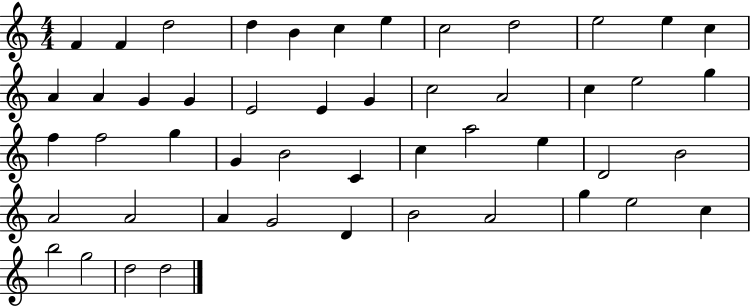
{
  \clef treble
  \numericTimeSignature
  \time 4/4
  \key c \major
  f'4 f'4 d''2 | d''4 b'4 c''4 e''4 | c''2 d''2 | e''2 e''4 c''4 | \break a'4 a'4 g'4 g'4 | e'2 e'4 g'4 | c''2 a'2 | c''4 e''2 g''4 | \break f''4 f''2 g''4 | g'4 b'2 c'4 | c''4 a''2 e''4 | d'2 b'2 | \break a'2 a'2 | a'4 g'2 d'4 | b'2 a'2 | g''4 e''2 c''4 | \break b''2 g''2 | d''2 d''2 | \bar "|."
}